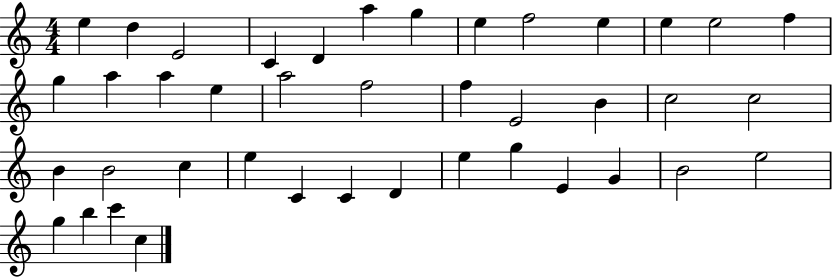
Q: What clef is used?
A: treble